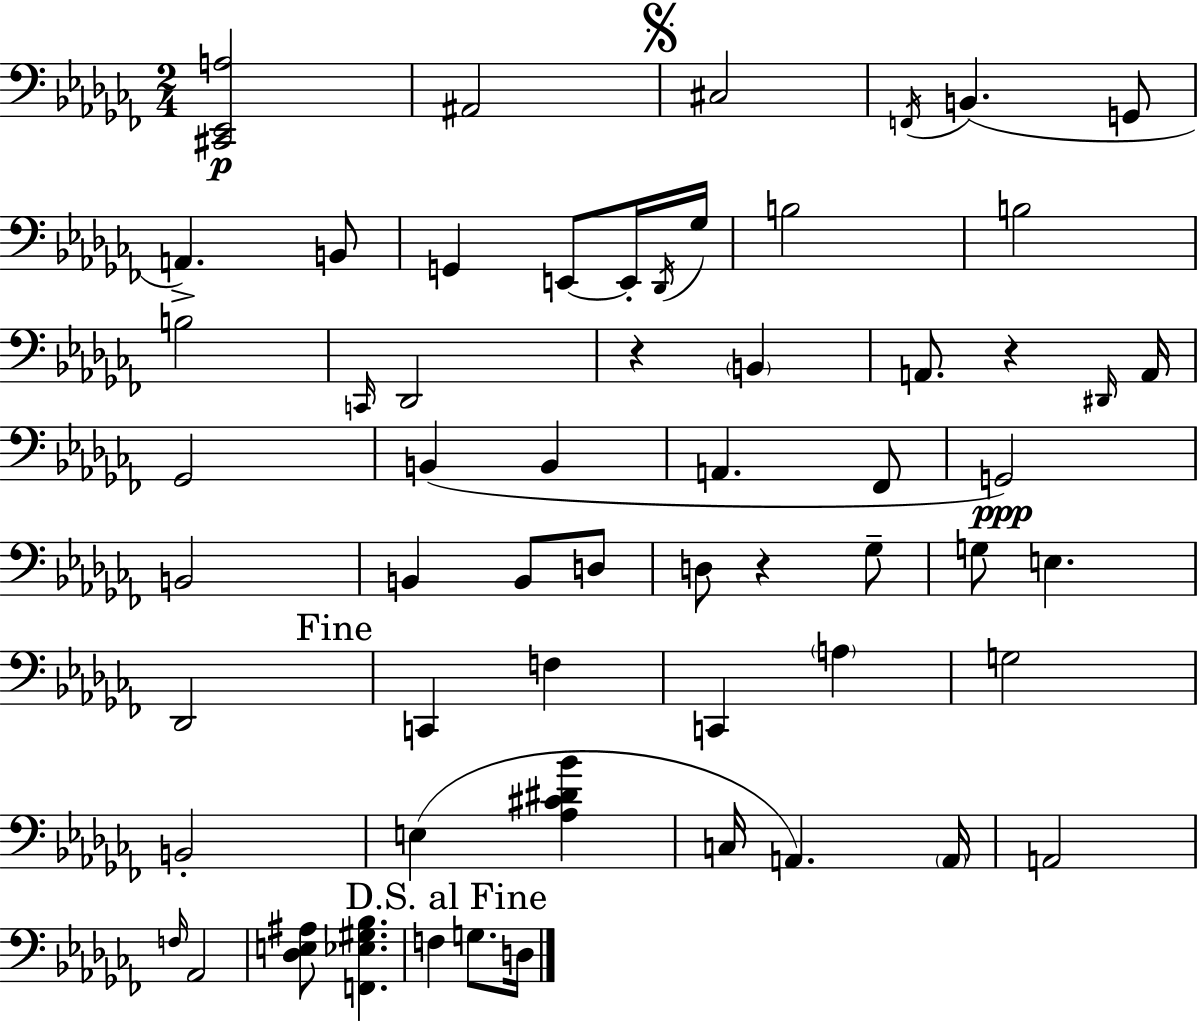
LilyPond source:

{
  \clef bass
  \numericTimeSignature
  \time 2/4
  \key aes \minor
  <cis, ees, a>2\p | ais,2 | \mark \markup { \musicglyph "scripts.segno" } cis2 | \acciaccatura { f,16 } b,4.( g,8 | \break a,4.->) b,8 | g,4 e,8~ e,16-. \acciaccatura { des,16 } ges16 | b2 | b2 | \break b2 | \grace { c,16 } des,2 | r4 \parenthesize b,4 | a,8. r4 \grace { dis,16 } a,16 | \break ges,2 | b,4( b,4 | a,4. fes,8 | g,2\ppp) | \break b,2 | b,4 b,8 d8 | d8 r4 ges8-- | g8 e4. | \break des,2 | \once \override Score.RehearsalMark.break-visibility = #begin-of-line-invisible \once \override Score.RehearsalMark.self-alignment-X = #RIGHT \mark "Fine" c,4 f4 | c,4 \parenthesize a4 | g2 | \break b,2-. | e4( <aes cis' dis' bes'>4 | c16 a,4.) \parenthesize a,16 | a,2 | \break \grace { f16 } aes,2 | <des e ais>8 <f, ees gis bes>4. | f4 g8. d16 | \once \override Score.RehearsalMark.break-visibility = #begin-of-line-invisible \once \override Score.RehearsalMark.self-alignment-X = #RIGHT \mark "D.S. al Fine" \bar "|."
}